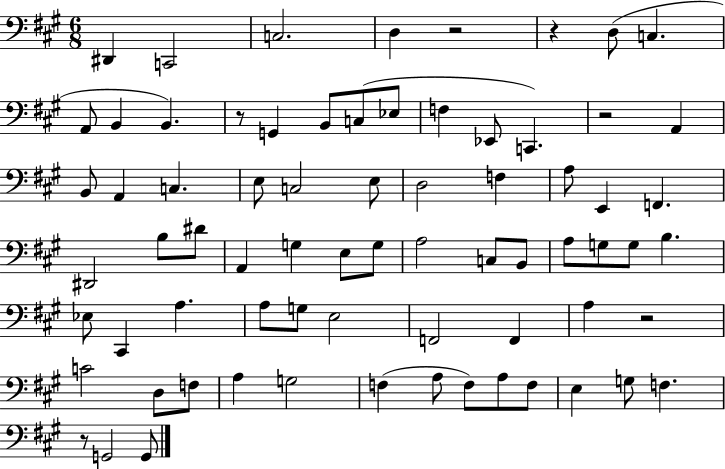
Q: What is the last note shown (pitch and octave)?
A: G2